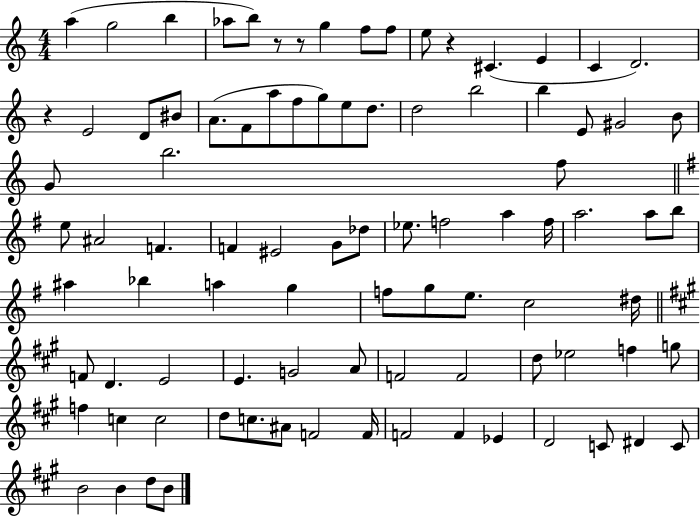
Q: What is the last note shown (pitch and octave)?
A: B4